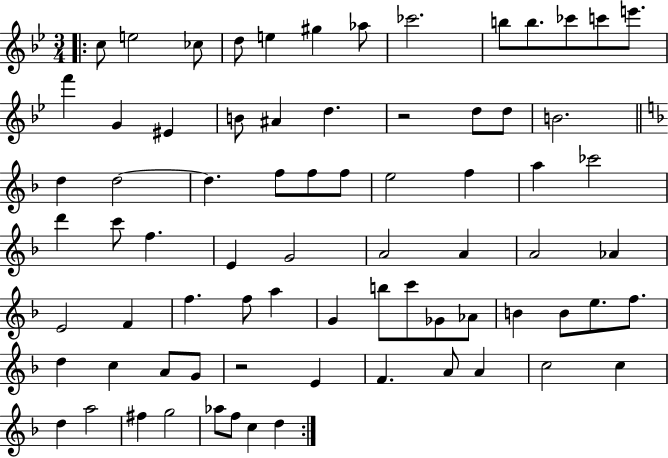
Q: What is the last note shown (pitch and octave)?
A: D5